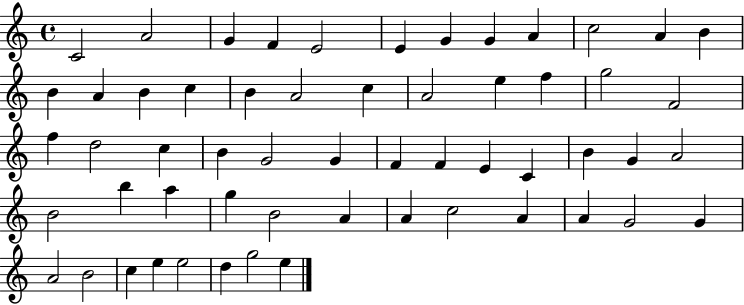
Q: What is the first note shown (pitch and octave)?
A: C4